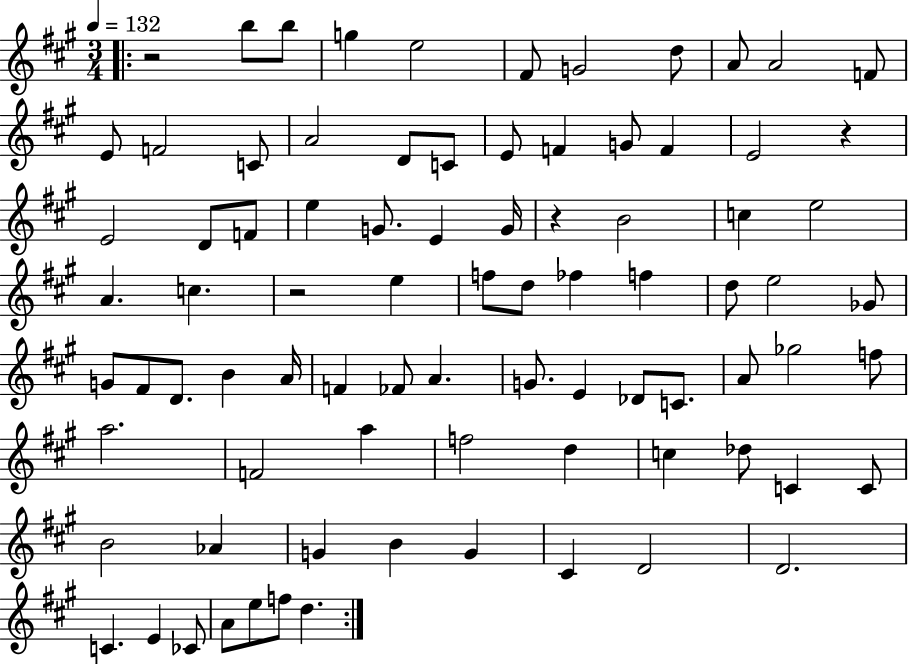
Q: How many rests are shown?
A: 4